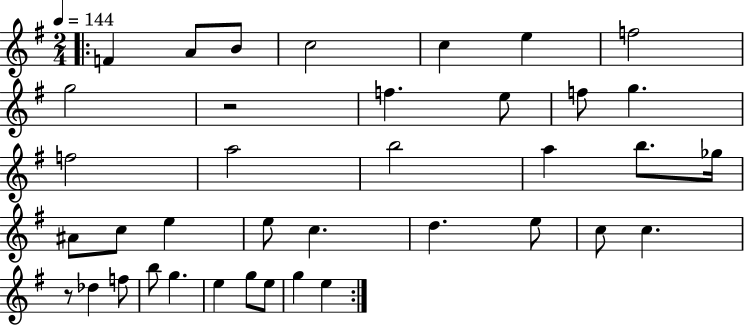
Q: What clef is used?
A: treble